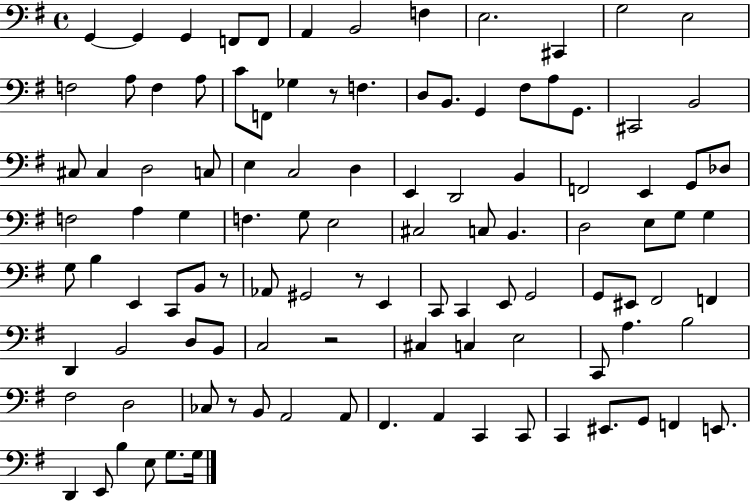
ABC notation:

X:1
T:
M:C
L:1/8
K:G clef=bass
G,,2- G,,2 G,,2 =F,, =F,, | A,,2 B,,4 =F,2 | E,6 ^C,,2 | G,4 E,4 |
=F,4 A, =F,2 A, | C =F,, _G,2 z =F,3 | D, B,,3/2 G,,2 F, A, G,,3/2 | ^C,,4 B,,4 |
^C, ^C,2 D,4 =C, | E,2 C,4 D,2 | E,,2 D,,4 B,,2 | =F,,4 E,,2 G,, _D, |
=F,4 A,2 G,2 | =F,3 G, E,4 | ^C,4 =C, B,,3 | D,4 E, G, G,2 |
G, B,2 E,,2 C,, B,, z | _A,, ^G,,4 z E,,2 | C,, C,,2 E,, G,,4 | G,, ^E,, F,,4 =F,,2 |
D,,2 B,,4 D, B,, | C,4 z4 | ^C,2 =C,2 E,4 | C,, A,3 B,4 |
F,4 D,4 | _C, z B,, A,,4 A,, | F,,3 A,,2 C,,2 C,, | C,,2 ^E,,3/2 G,, =F,,2 =E,,3/2 |
D,,2 E,, B,2 E, G,3/2 G,/2 |]